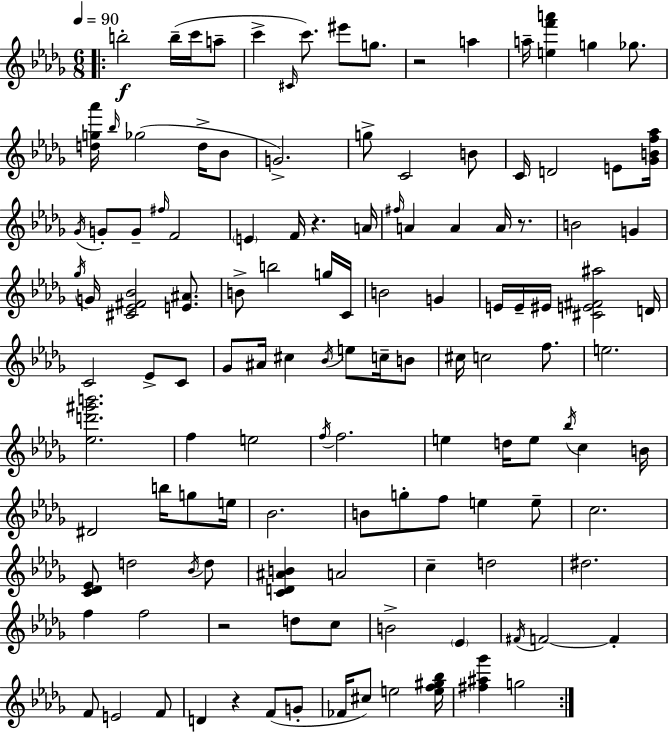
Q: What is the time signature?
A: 6/8